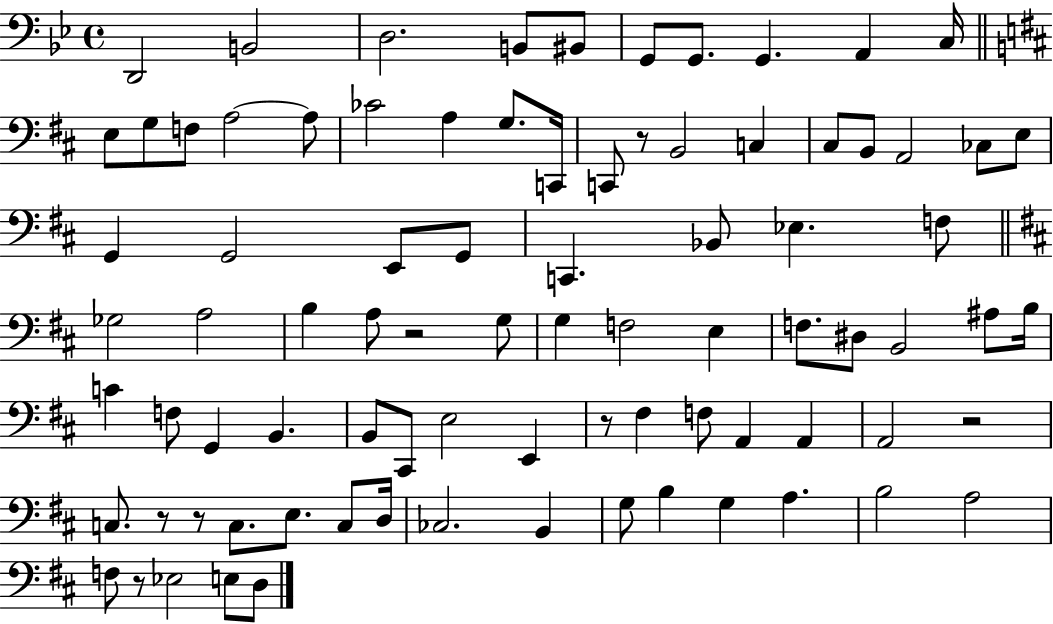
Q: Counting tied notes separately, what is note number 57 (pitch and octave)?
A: F#3